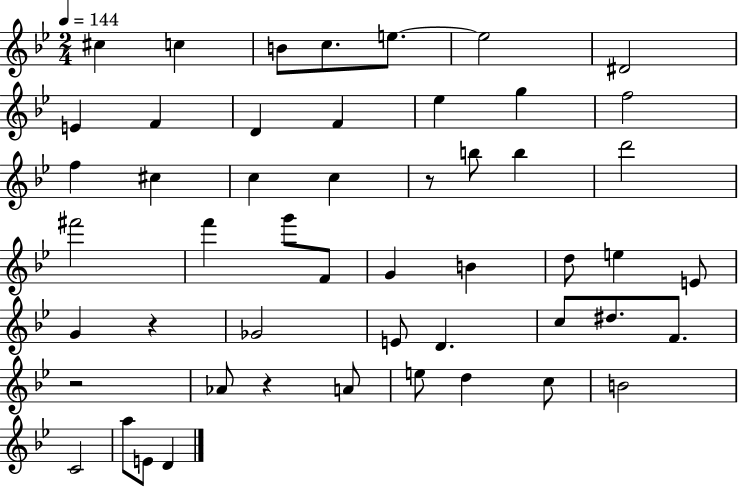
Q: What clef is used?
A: treble